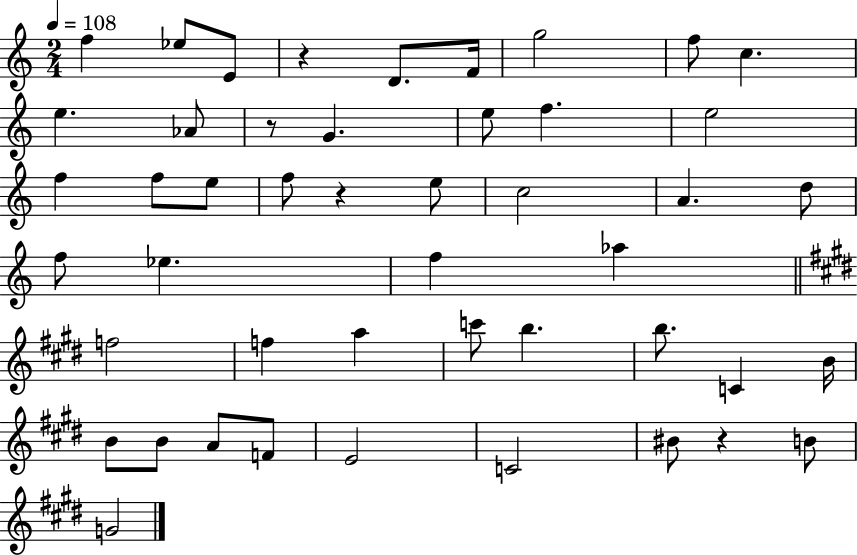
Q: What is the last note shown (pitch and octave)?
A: G4